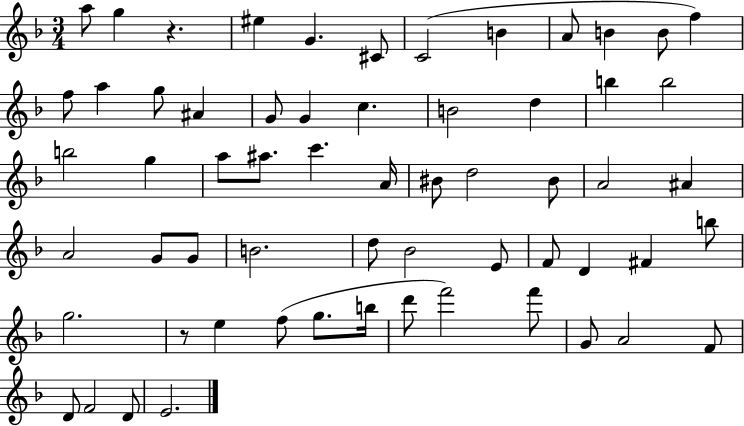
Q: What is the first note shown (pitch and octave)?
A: A5